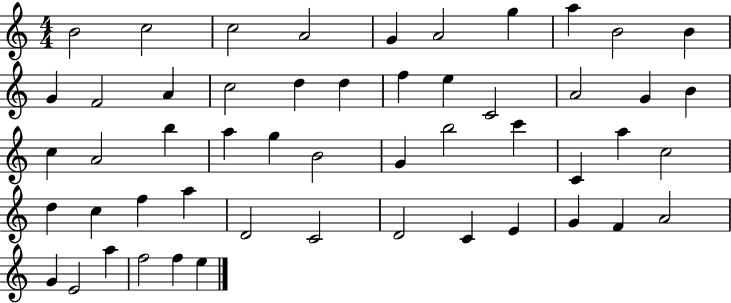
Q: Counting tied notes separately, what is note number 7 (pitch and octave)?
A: G5